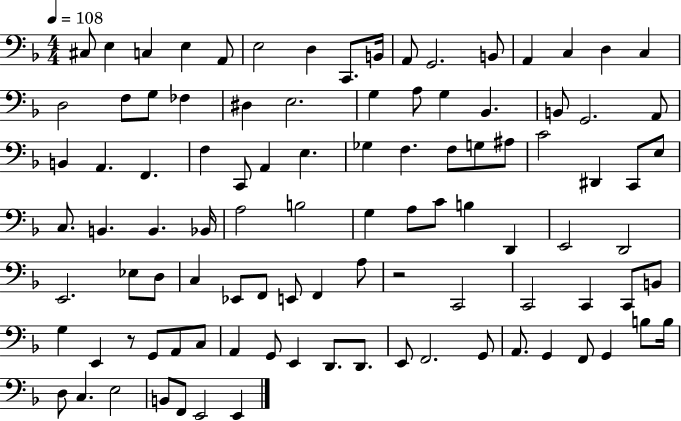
{
  \clef bass
  \numericTimeSignature
  \time 4/4
  \key f \major
  \tempo 4 = 108
  cis8 e4 c4 e4 a,8 | e2 d4 c,8. b,16 | a,8 g,2. b,8 | a,4 c4 d4 c4 | \break d2 f8 g8 fes4 | dis4 e2. | g4 a8 g4 bes,4. | b,8 g,2. a,8 | \break b,4 a,4. f,4. | f4 c,8 a,4 e4. | ges4 f4. f8 g8 ais8 | c'2 dis,4 c,8 e8 | \break c8. b,4. b,4. bes,16 | a2 b2 | g4 a8 c'8 b4 d,4 | e,2 d,2 | \break e,2. ees8 d8 | c4 ees,8 f,8 e,8 f,4 a8 | r2 c,2 | c,2 c,4 c,8 b,8 | \break g4 e,4 r8 g,8 a,8 c8 | a,4 g,8 e,4 d,8. d,8. | e,8 f,2. g,8 | a,8. g,4 f,8 g,4 b8 b16 | \break d8 c4. e2 | b,8 f,8 e,2 e,4 | \bar "|."
}